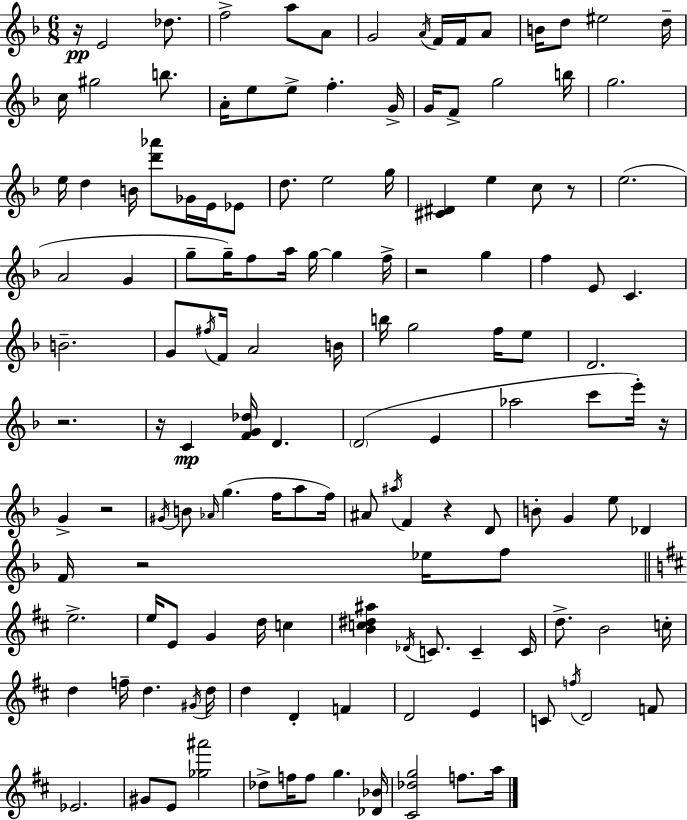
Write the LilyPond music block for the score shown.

{
  \clef treble
  \numericTimeSignature
  \time 6/8
  \key f \major
  r16\pp e'2 des''8. | f''2-> a''8 a'8 | g'2 \acciaccatura { a'16 } f'16 f'16 a'8 | b'16 d''8 eis''2 d''16-- | \break c''16 gis''2 b''8. | a'16-. e''8 e''8-> f''4.-. g'16-> | g'16 f'8-> g''2 b''16 | g''2. | \break e''16 d''4 b'16 <d''' aes'''>8 ges'16 e'16 ees'8 | d''8. e''2 g''16 | <cis' dis'>4 e''4 c''8 r8 | e''2.( | \break a'2 g'4 | g''8-- g''16--) f''8 a''16 g''16~ g''4 f''16-> | r2 g''4 | f''4 e'8 c'4. | \break b'2.-- | g'8 \acciaccatura { fis''16 } f'16 a'2 b'16 | b''16 g''2 f''16 e''8 | d'2. | \break r2. | r16 c'4\mp <f' g' des''>16 d'4. | \parenthesize d'2( e'4 | aes''2 c'''8 e'''16-.) r16 | \break g'4-> r2 | \acciaccatura { gis'16 } b'8 \grace { aes'16 } g''4.( f''16 a''8 f''16) | ais'8 \acciaccatura { ais''16 } f'4 r4 d'8 | b'8-. g'4 e''8 des'4 | \break f'16 r2 ees''16 f''8 | \bar "||" \break \key b \minor e''2.-> | e''16 e'8 g'4 d''16 c''4 | <b' c'' dis'' ais''>4 \acciaccatura { des'16 } c'8. c'4-- c'16 | d''8.-> b'2 c''16-. | \break d''4 f''16-- d''4. \acciaccatura { gis'16 } d''16 | d''4 d'4-. f'4 | d'2 e'4 | c'8 \acciaccatura { f''16 } d'2 f'8 | \break ees'2. | gis'8 e'8 <ges'' ais'''>2 | des''8-> f''16 f''8 g''4. <des' bes'>16 | <cis' des'' g''>2 f''8. a''16 | \break \bar "|."
}